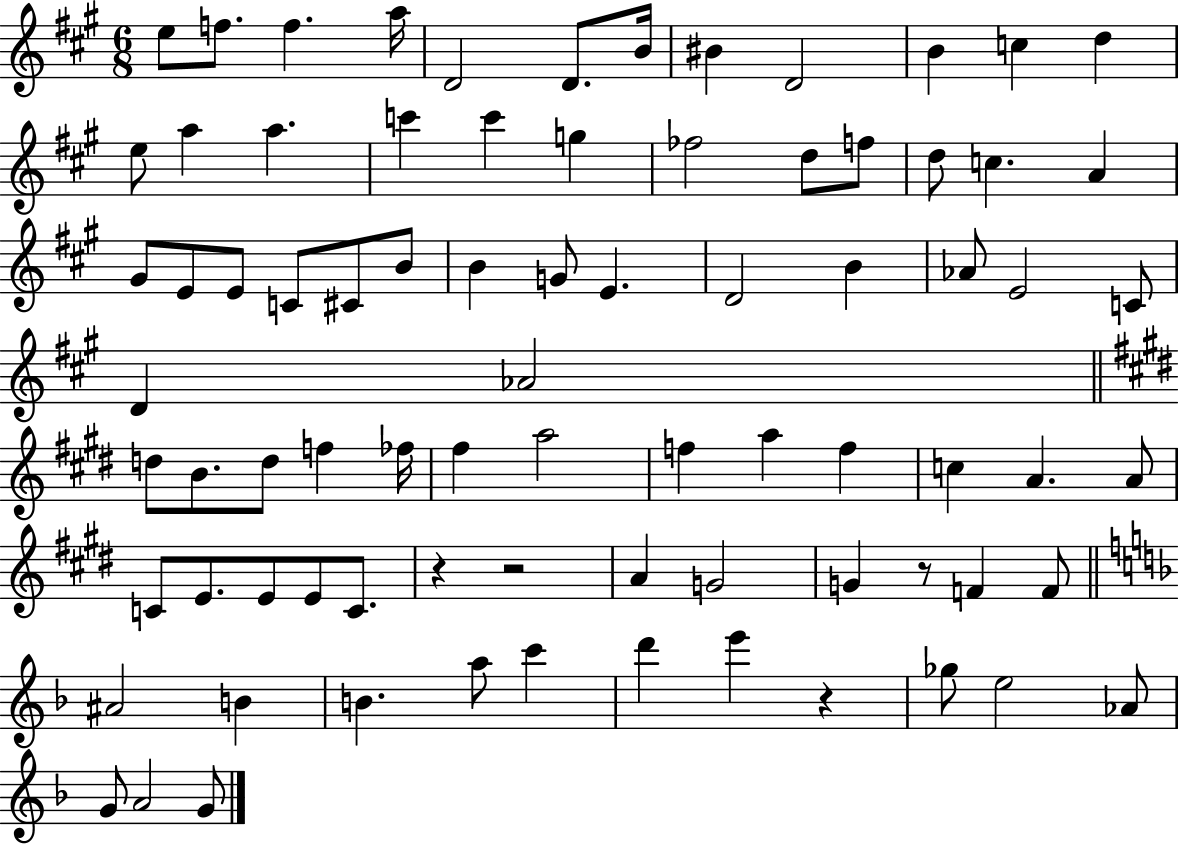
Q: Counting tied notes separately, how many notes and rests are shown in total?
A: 80